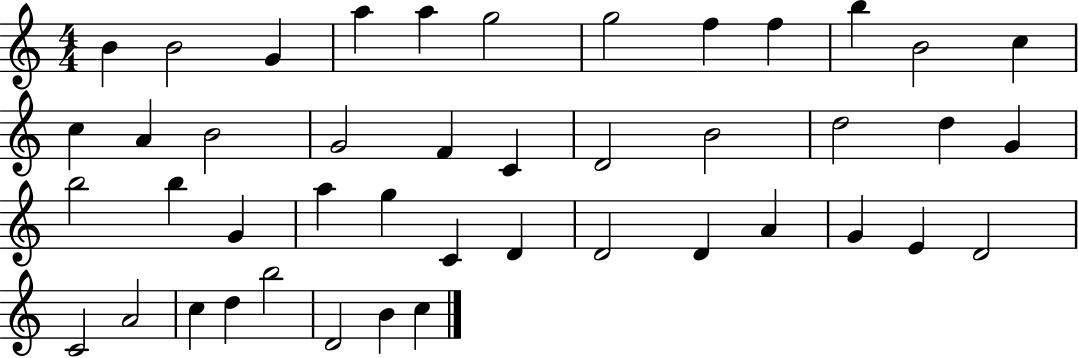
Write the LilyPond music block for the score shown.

{
  \clef treble
  \numericTimeSignature
  \time 4/4
  \key c \major
  b'4 b'2 g'4 | a''4 a''4 g''2 | g''2 f''4 f''4 | b''4 b'2 c''4 | \break c''4 a'4 b'2 | g'2 f'4 c'4 | d'2 b'2 | d''2 d''4 g'4 | \break b''2 b''4 g'4 | a''4 g''4 c'4 d'4 | d'2 d'4 a'4 | g'4 e'4 d'2 | \break c'2 a'2 | c''4 d''4 b''2 | d'2 b'4 c''4 | \bar "|."
}